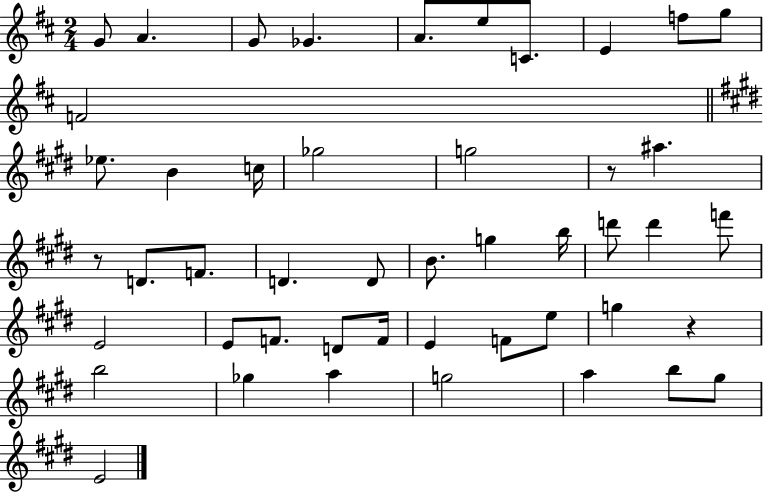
X:1
T:
M:2/4
L:1/8
K:D
G A3 | G _G3 | A3/2 e =C3/2 | E2 =f g |
=F4 ||
K:E
_e3/2 B2 =c/2 | _g4 | =g4 | z ^a3 |
z =D3/2 =F3/2 | =D3 =D | B3/2 =g2 b/2 | =d' =d'2 =f' |
E4 | E =F3/2 =D =F/2 | E2 =F e | =g2 z2 |
b4 | _g2 a2 | =g4 | a2 b g |
E4 |]